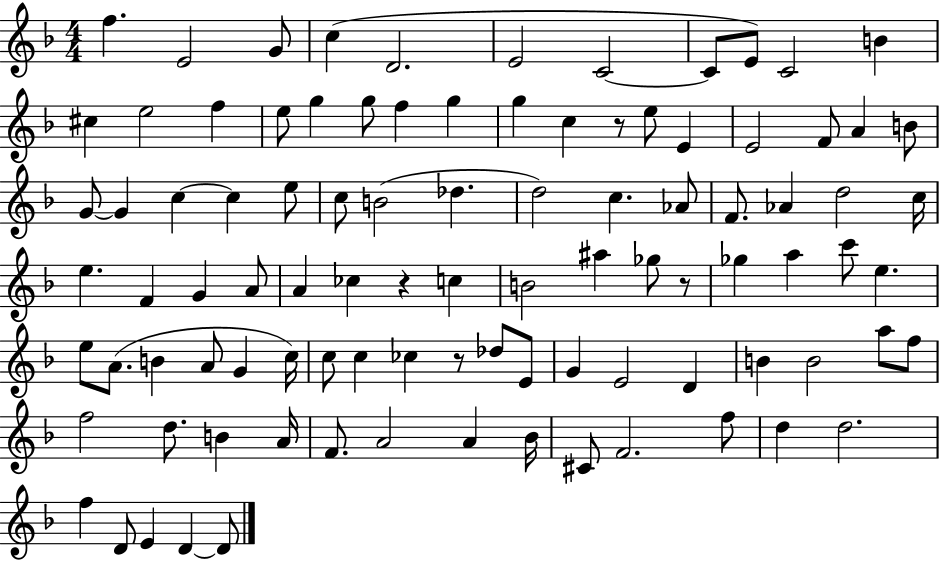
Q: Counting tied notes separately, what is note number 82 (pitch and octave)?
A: Bb4